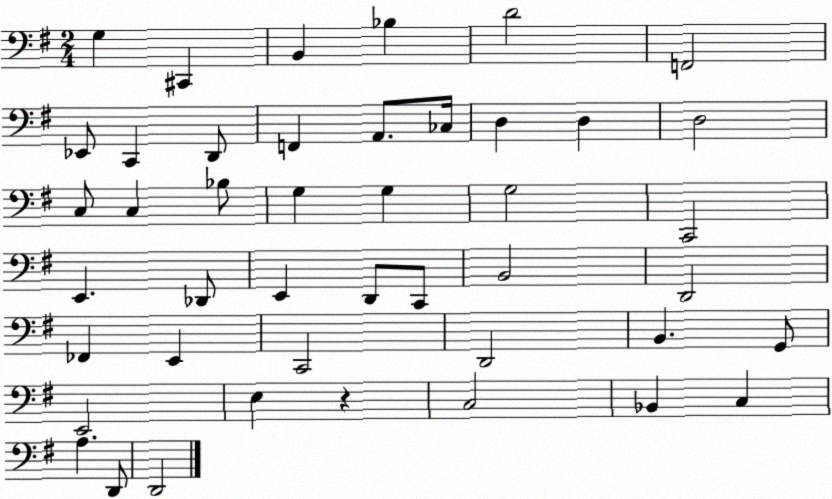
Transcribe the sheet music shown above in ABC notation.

X:1
T:
M:2/4
L:1/8
K:G clef=bass
G,2 ^C,,2 | B,,2 _B,2 | D4 | =F,,4 |
_E,, C,,2 D,, | =F,,2 A,,3/2 _C,/2 | D,2 D,2 | D,4 |
C, C,2 _B, | G,2 G,2 | G,4 | C,,4 |
E,,3 _D,, | E,,2 D,, C,, | B,,4 | D,,4 |
_F,,2 E,,2 | C,,4 | D,,4 | B,,3 G,, |
E,,4 | E,2 z2 | C,4 | _B,,2 C,2 |
A,3 D,, | D,,4 |]